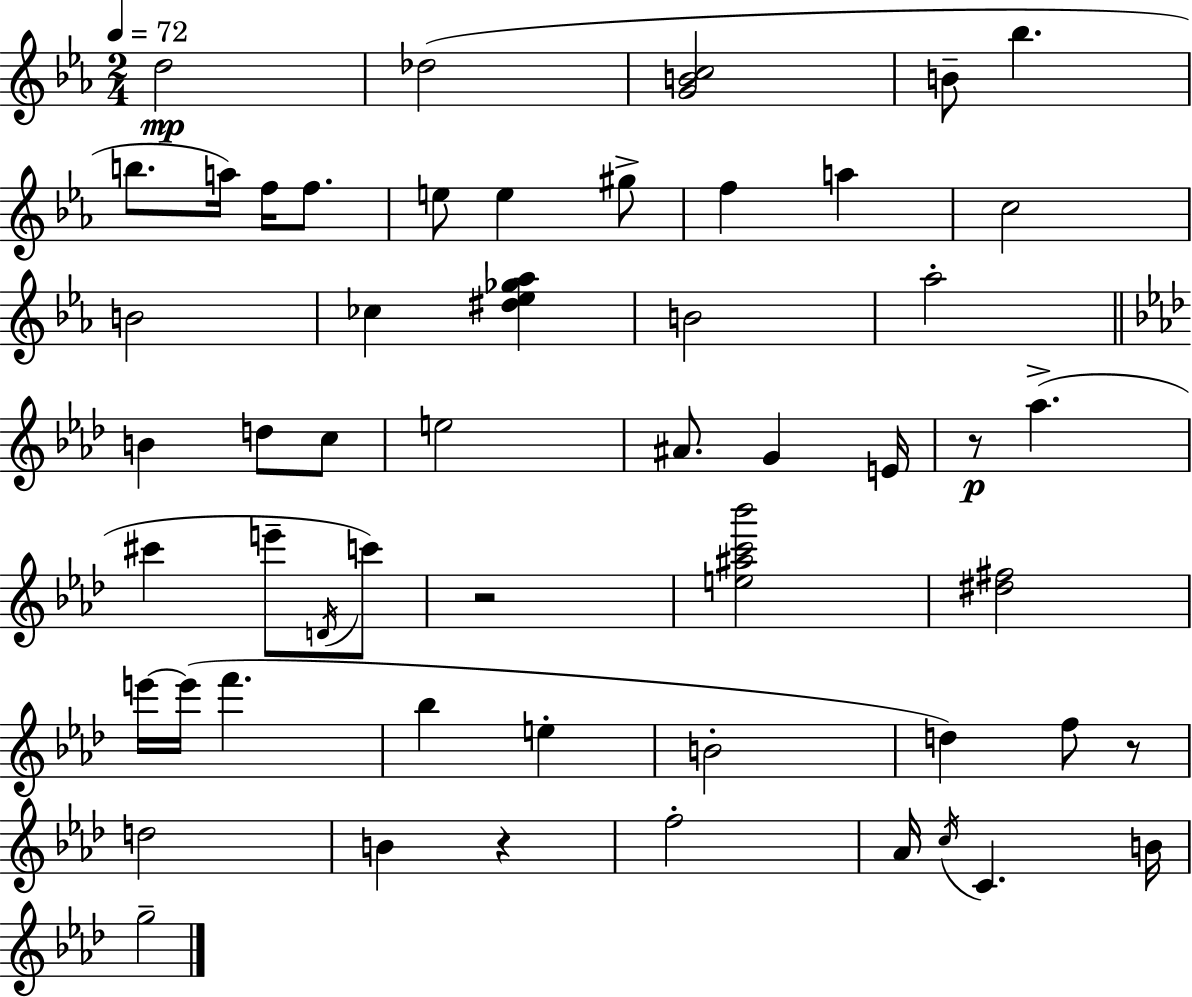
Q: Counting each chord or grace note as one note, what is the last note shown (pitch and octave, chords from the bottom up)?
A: G5